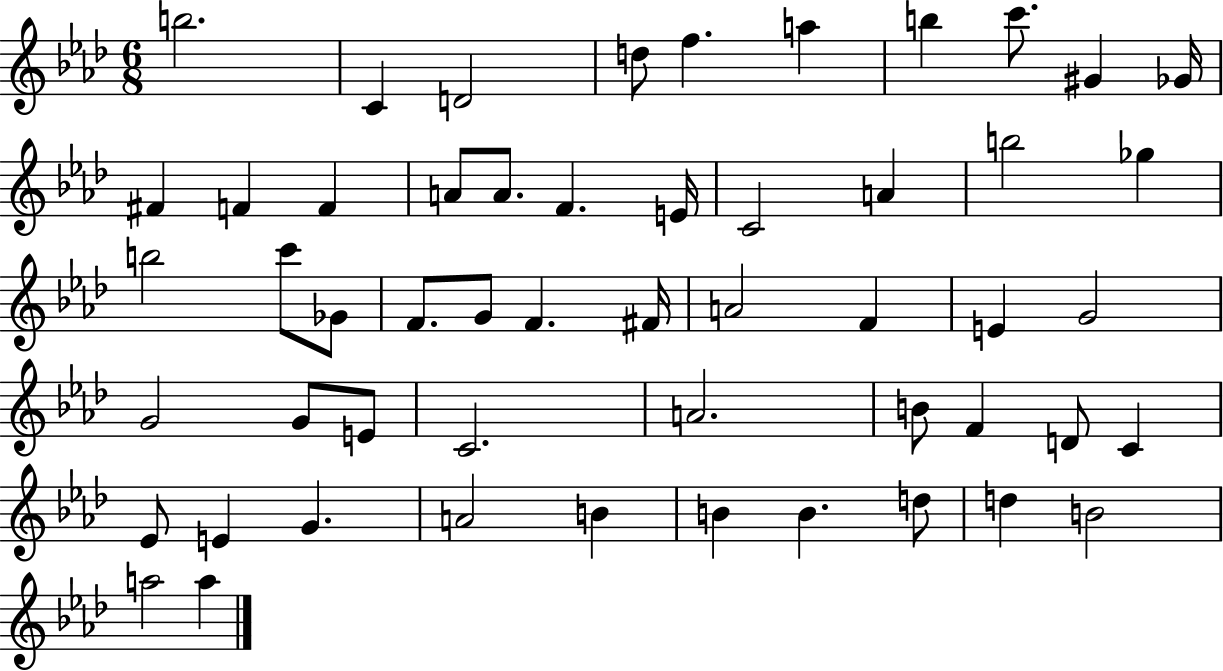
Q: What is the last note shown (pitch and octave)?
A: A5